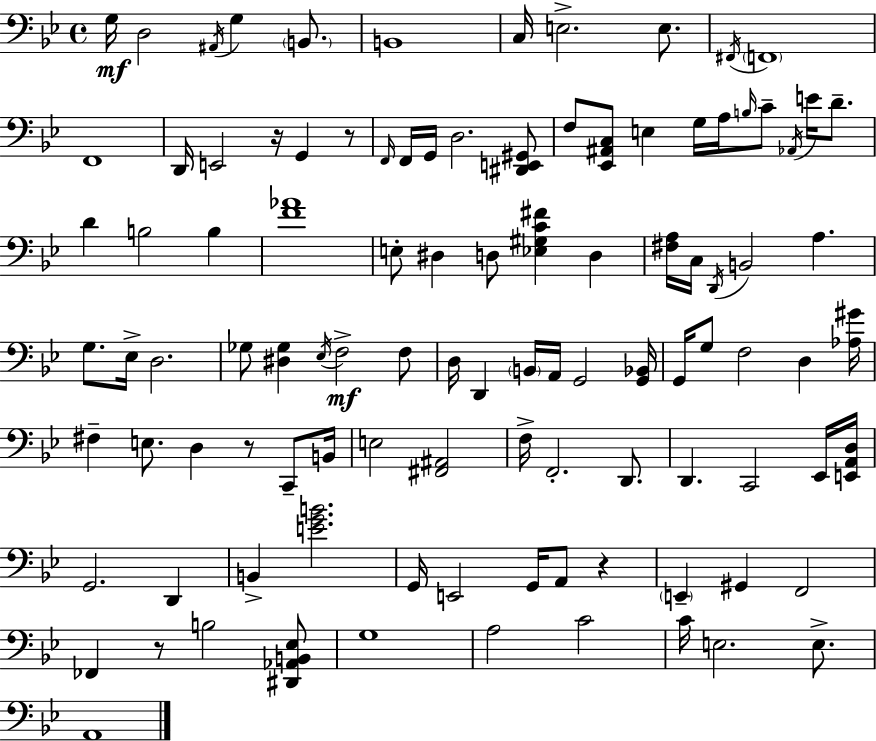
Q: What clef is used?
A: bass